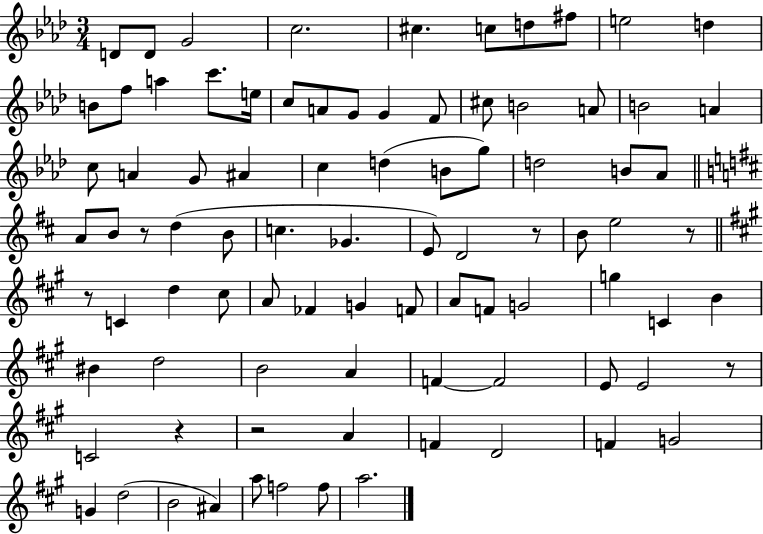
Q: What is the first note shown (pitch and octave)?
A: D4